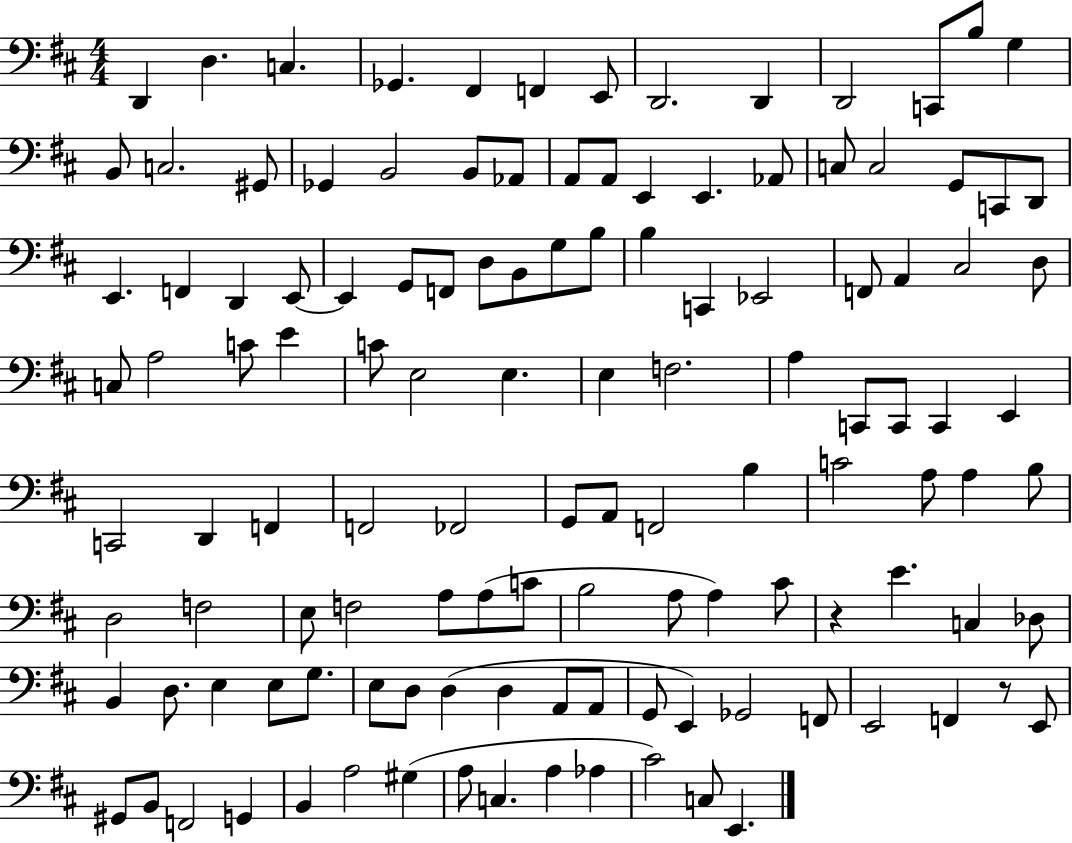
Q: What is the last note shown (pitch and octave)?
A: E2